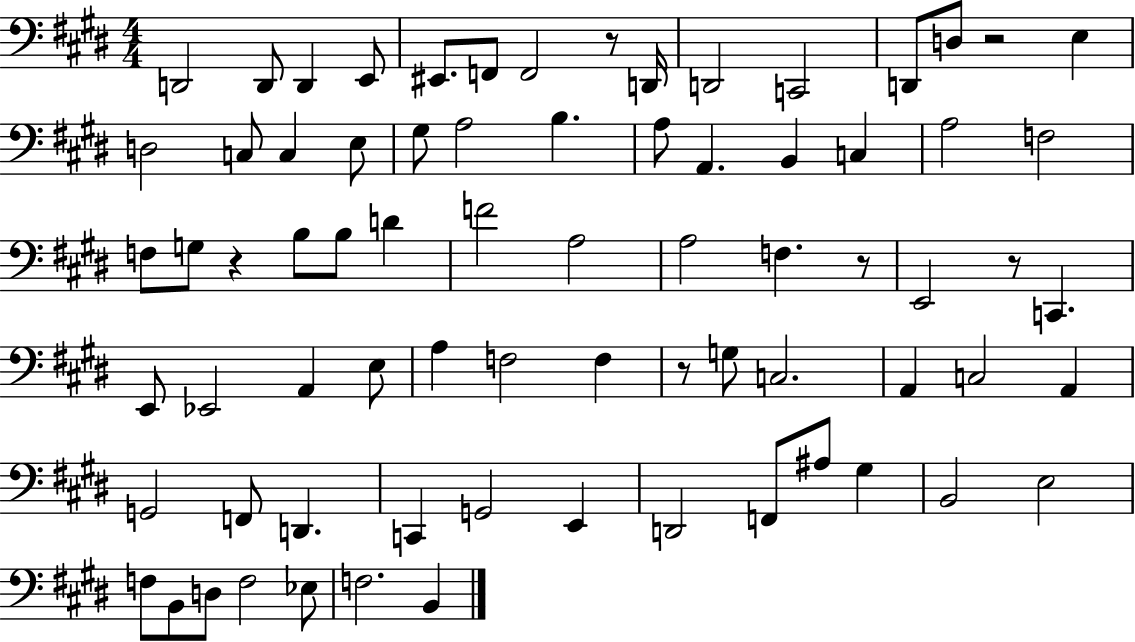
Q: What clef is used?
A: bass